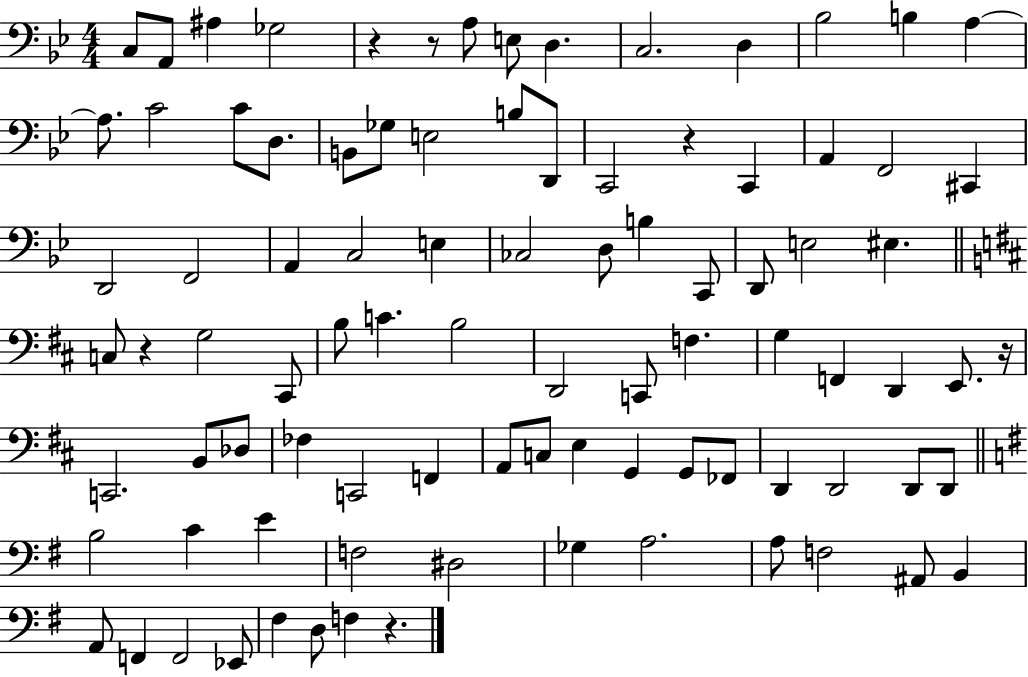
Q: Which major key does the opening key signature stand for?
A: Bb major